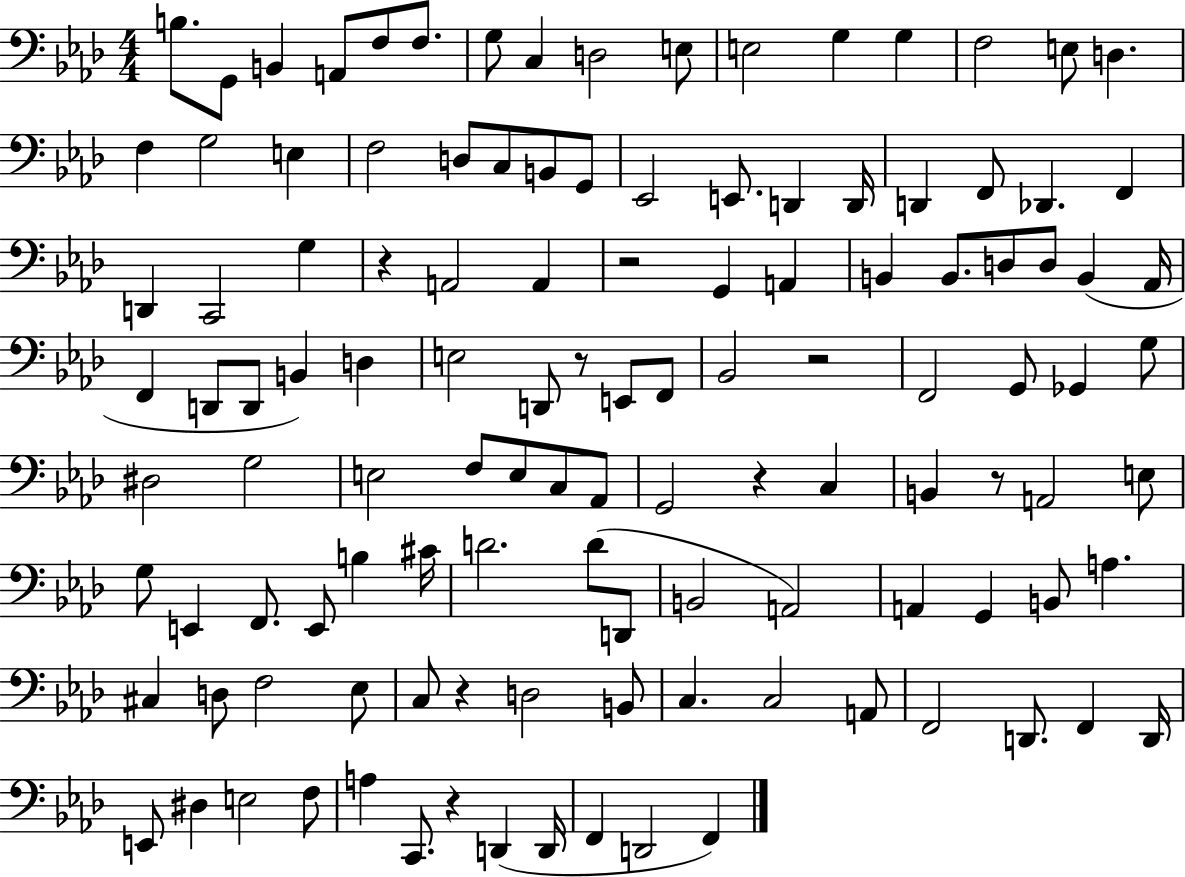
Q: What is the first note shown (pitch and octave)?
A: B3